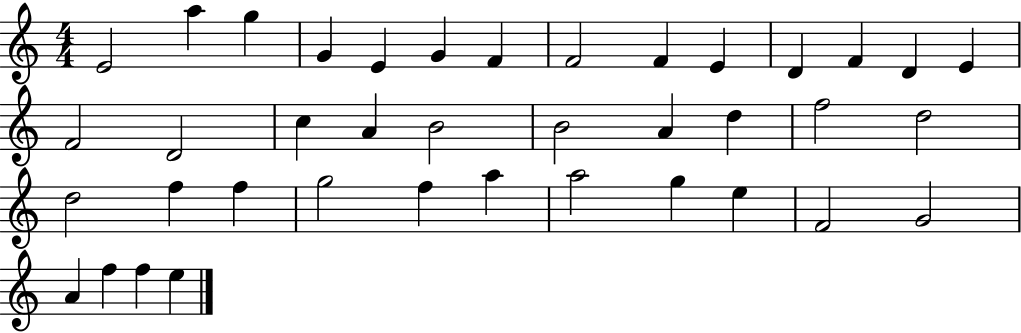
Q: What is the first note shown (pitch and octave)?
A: E4